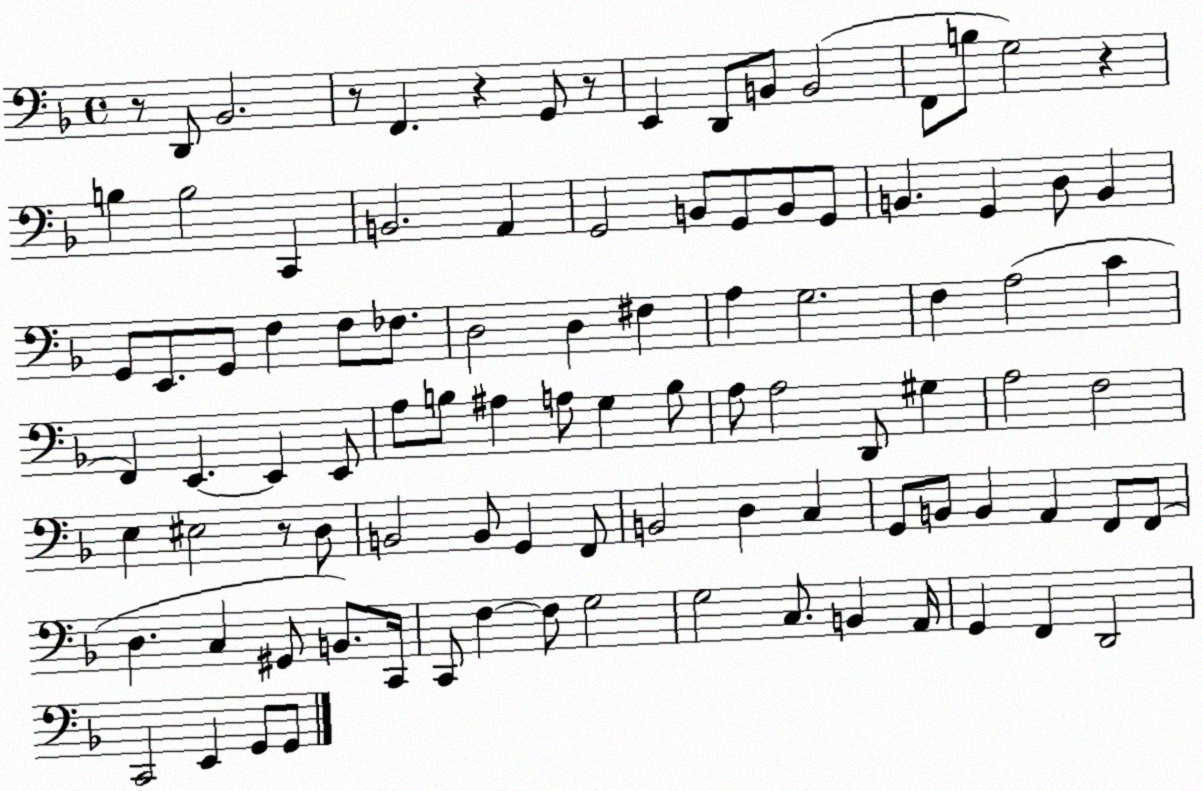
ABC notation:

X:1
T:
M:C
L:1/8
K:F clef=bass
z D,, B,,6 | z F,,3 z2 G,, z | E,,2 D,, =B,, (=B,,4 | F,, =B, G,4) z2 |
=B,2 =B,4 C,,2 | =B,,6 A,,2 | G,,4 =B,, G,, =B,, G,, | =B,,3 G,,2 D, =B,,2 |
G,, E,,3/2 G,, F,2 F, _F,3/2 | D,4 D,2 ^F,2 | A,2 G,6 | F,2 (A,4 C2 |
F,,2) E,,3- E,,2 E,, | A, =B, ^A,2 =A, G,2 =B, | A, A,4 D,, ^G,2 | A,4 F,4 |
E,2 ^E,4 z D, | =B,,4 =B,, G,,2 F,, | =B,,4 D,2 C,2 | G,, =B,, =B,,2 A,,2 F,, (F,, |
D,3 C,2 ^G,, =B,,3/2) C,,/2 | C,, F,2- F, G,4 | G,4 C,3/2 =B,,2 A,,/2 | G,,2 F,,2 D,,4 |
C,,4 E,,2 G,, G,, |]